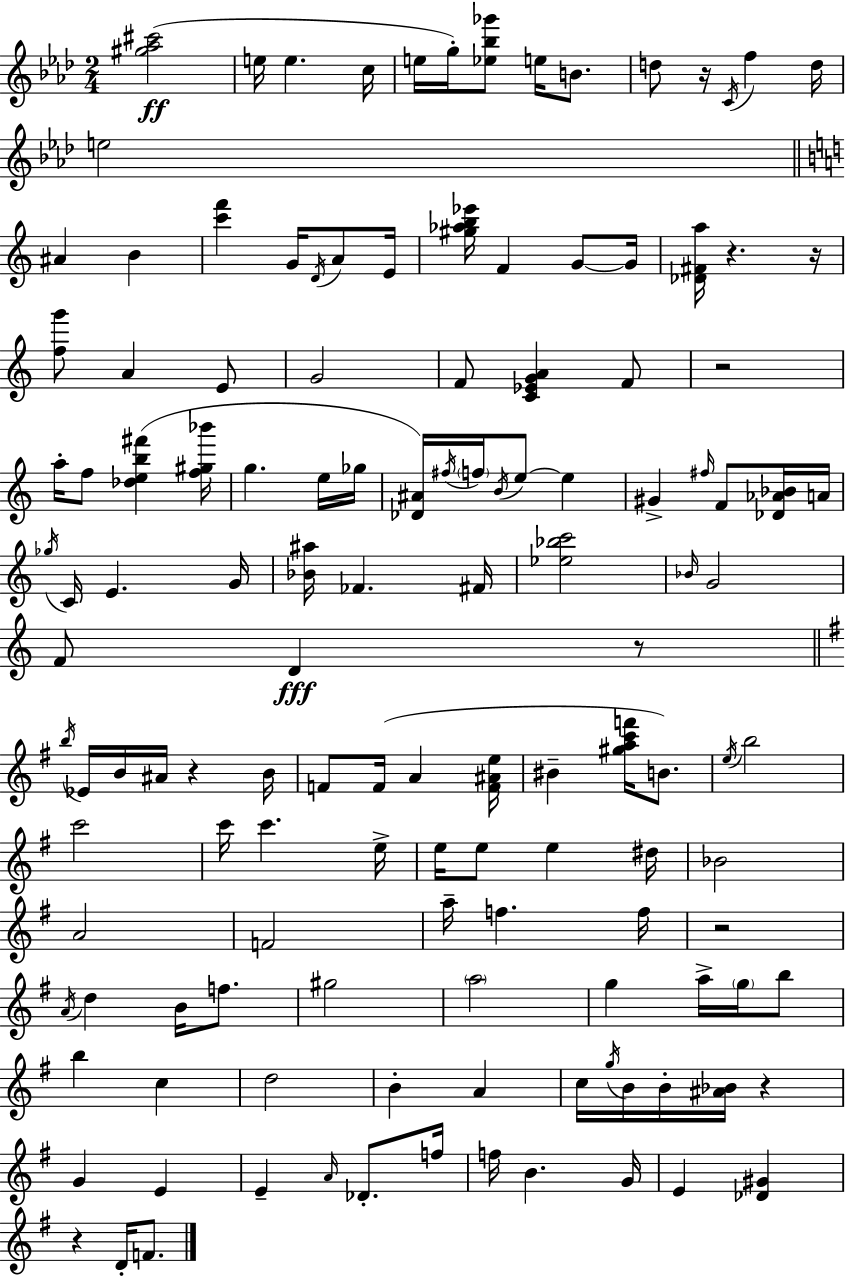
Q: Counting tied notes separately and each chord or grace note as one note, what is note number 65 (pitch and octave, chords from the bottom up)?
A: Eb4